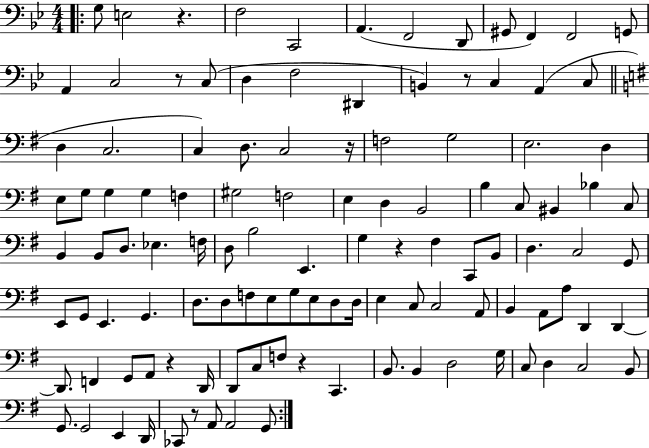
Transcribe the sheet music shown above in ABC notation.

X:1
T:
M:4/4
L:1/8
K:Bb clef=bass
|: G, =E,4 z3 | F,4 C,,4 | (A,,3 F,,4 D,, | ^G,, F,,2) F,,4 =G,, |
A,,2 C,4 z (C, | D,2 F,4 ^D,,2 | =B,,2) z C,2 (A,,2 C, ||
K:G clef=bass
D,2 C,6 | C,2) D,3/2 C,4 z/2 | =F,4 G,4 | E,6 D,2 |
E, G, G,2 G,2 =F,2 | ^G,4 =F,4 | E,2 D,2 B,,4 | B,2 C, ^B,,2 _B,2 C, |
B,,2 B,, D,3/2 _E,3 =F,/2 | D, B,4 E,,3 | G,2 z2 F,2 C,, B,, | D,3 C,4 G,, |
E,, G,, E,,3 G,,3 | D,3/2 D, =F, E, G, E, D, D,/2 | E,2 C, C,4 A,, | B,,2 A,, A, D,,2 D,,2- |
D,,3/2 =F,,2 G,, A,, z2 D,,/2 | D,, C, =F, z2 C,,3 | B,,3/2 B,,2 D,4 G,/2 | C, D,2 C,4 B,, |
G,,3/2 G,,4 E,,2 D,,/2 | _C,, z A,, A,,4 G,, :|